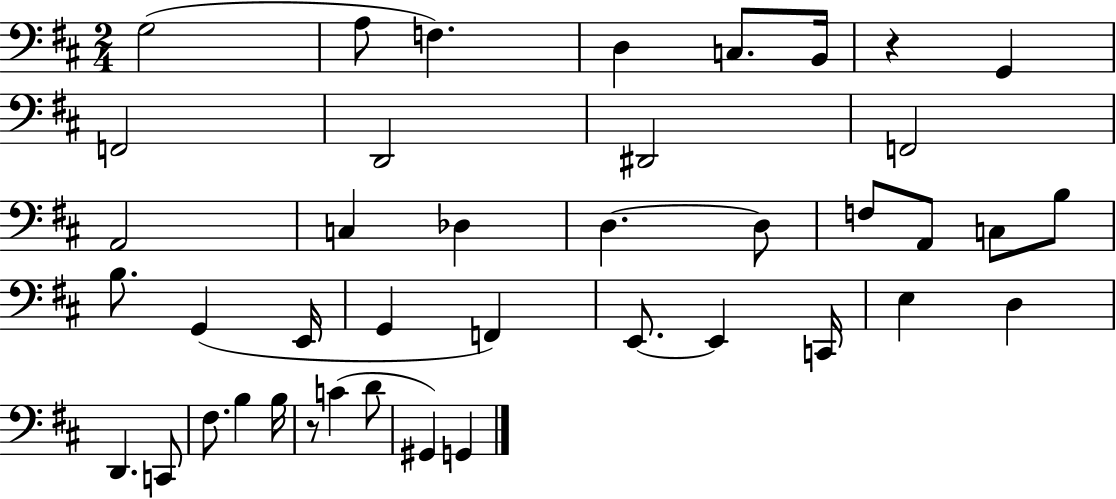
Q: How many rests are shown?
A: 2